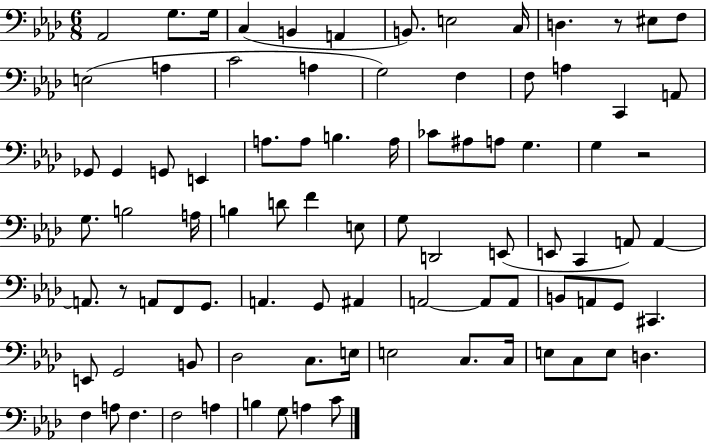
X:1
T:
M:6/8
L:1/8
K:Ab clef=bass
A,,4 G,3/2 G,/2 | (C,2 =B,,2 =A,,2 | =B,,3/2) =E,4 C,/2 | =D,3 z ^E, F, |
(=E,4 =A,2 | C4 =A,2 | G,4) F,2 | F, =A,2 C,,2 =A,, |
_G,, _G,,2 =G,, =E,,2 | =A,3/2 =A, =B,3 =A,/2 | _C ^A, =A, G,3 | G,2 z4 |
G,3/2 =B,4 =A,/2 | =B,2 =D F2 =E, | G, =D,,4 (=E,, | =E,, C,,2 =A,,) =A,,2- |
=A,,3/2 z =A,, F,, G,,3/2 | =A,,3 G,, ^A,,2 | =A,,4- =A,, =A,, | =B,, =A,, G,, ^C,,3 |
=E,, G,,4 =B,, | D,4 C,3/2 =E,/2 | =E,4 C,3/2 C,/2 | =E, C, =E, =D,3 |
F,2 =A, F,3 | F,4 =A,2 | =B,2 G, =A,2 C |]